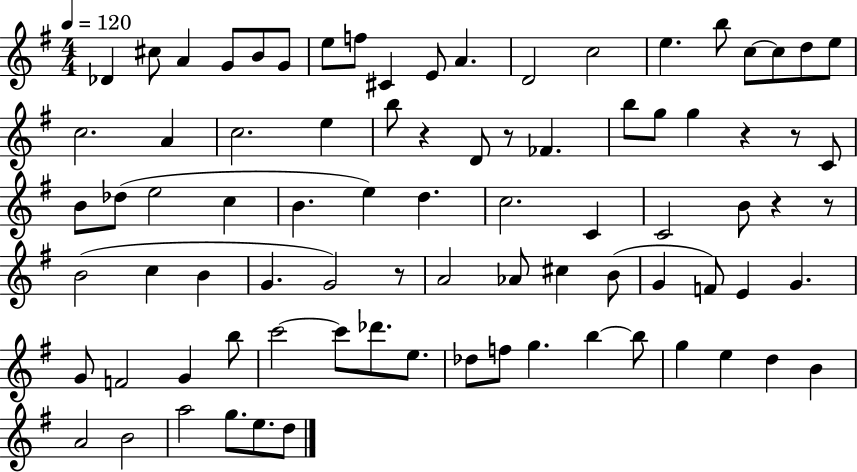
{
  \clef treble
  \numericTimeSignature
  \time 4/4
  \key g \major
  \tempo 4 = 120
  des'4 cis''8 a'4 g'8 b'8 g'8 | e''8 f''8 cis'4 e'8 a'4. | d'2 c''2 | e''4. b''8 c''8~ c''8 d''8 e''8 | \break c''2. a'4 | c''2. e''4 | b''8 r4 d'8 r8 fes'4. | b''8 g''8 g''4 r4 r8 c'8 | \break b'8 des''8( e''2 c''4 | b'4. e''4) d''4. | c''2. c'4 | c'2 b'8 r4 r8 | \break b'2( c''4 b'4 | g'4. g'2) r8 | a'2 aes'8 cis''4 b'8( | g'4 f'8) e'4 g'4. | \break g'8 f'2 g'4 b''8 | c'''2~ c'''8 des'''8. e''8. | des''8 f''8 g''4. b''4~ b''8 | g''4 e''4 d''4 b'4 | \break a'2 b'2 | a''2 g''8. e''8. d''8 | \bar "|."
}